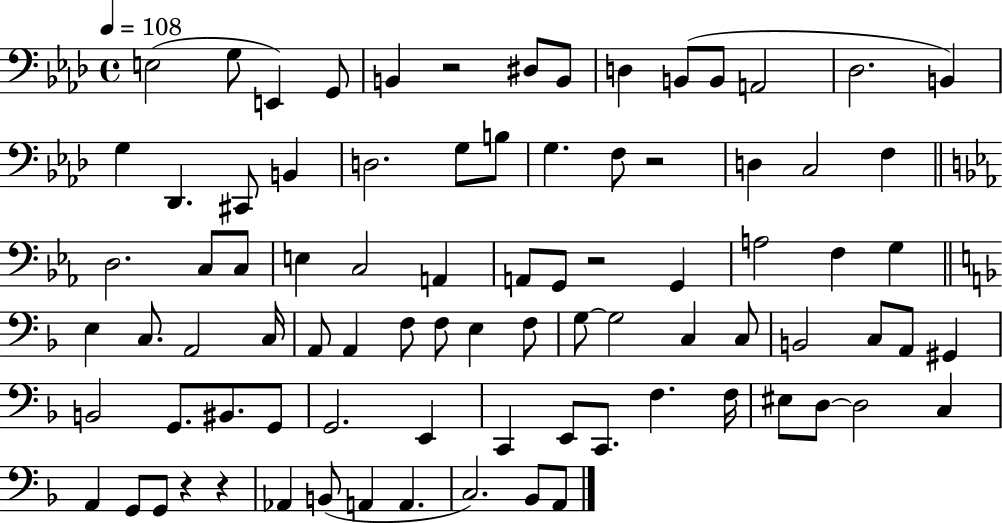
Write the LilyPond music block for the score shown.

{
  \clef bass
  \time 4/4
  \defaultTimeSignature
  \key aes \major
  \tempo 4 = 108
  e2( g8 e,4) g,8 | b,4 r2 dis8 b,8 | d4 b,8( b,8 a,2 | des2. b,4) | \break g4 des,4. cis,8 b,4 | d2. g8 b8 | g4. f8 r2 | d4 c2 f4 | \break \bar "||" \break \key ees \major d2. c8 c8 | e4 c2 a,4 | a,8 g,8 r2 g,4 | a2 f4 g4 | \break \bar "||" \break \key d \minor e4 c8. a,2 c16 | a,8 a,4 f8 f8 e4 f8 | g8~ g2 c4 c8 | b,2 c8 a,8 gis,4 | \break b,2 g,8. bis,8. g,8 | g,2. e,4 | c,4 e,8 c,8. f4. f16 | eis8 d8~ d2 c4 | \break a,4 g,8 g,8 r4 r4 | aes,4 b,8( a,4 a,4. | c2.) bes,8 a,8 | \bar "|."
}